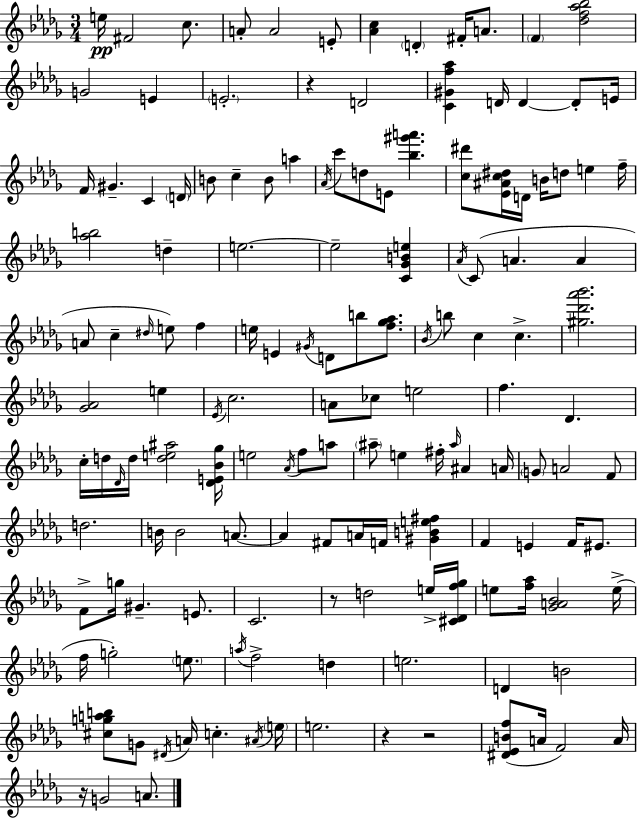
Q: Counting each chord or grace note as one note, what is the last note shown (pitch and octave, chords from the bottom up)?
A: A4